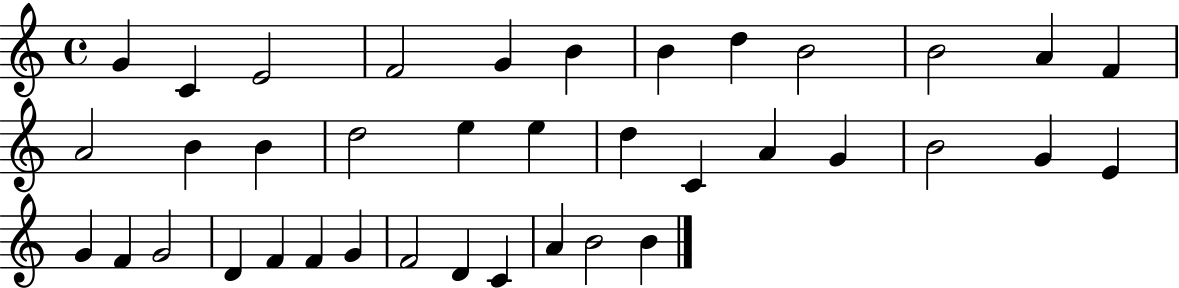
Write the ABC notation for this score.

X:1
T:
M:C
L:1/8
K:C
G2 C2 E4 | F4 G2 B2 | B2 d2 B4 | B4 A2 F2 |
A4 B2 B2 | d4 e2 e2 | d2 C2 A2 G2 | B4 G2 E2 |
G2 F2 G4 | D2 F2 F2 G2 | F4 D2 C2 | A2 B4 B2 |]